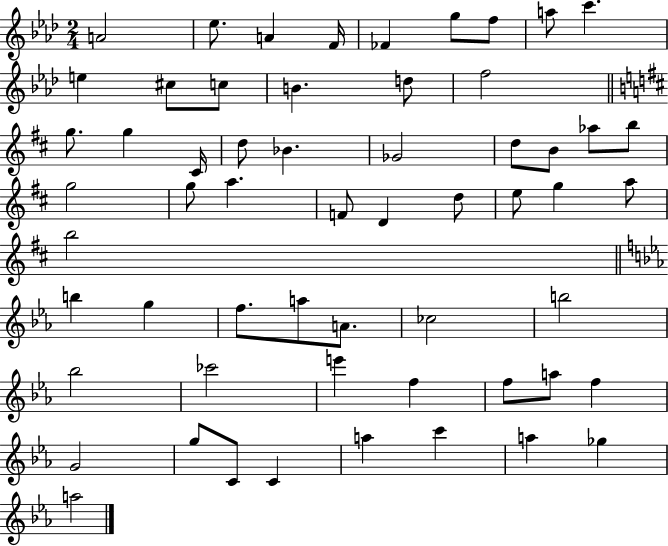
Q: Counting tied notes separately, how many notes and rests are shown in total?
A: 58